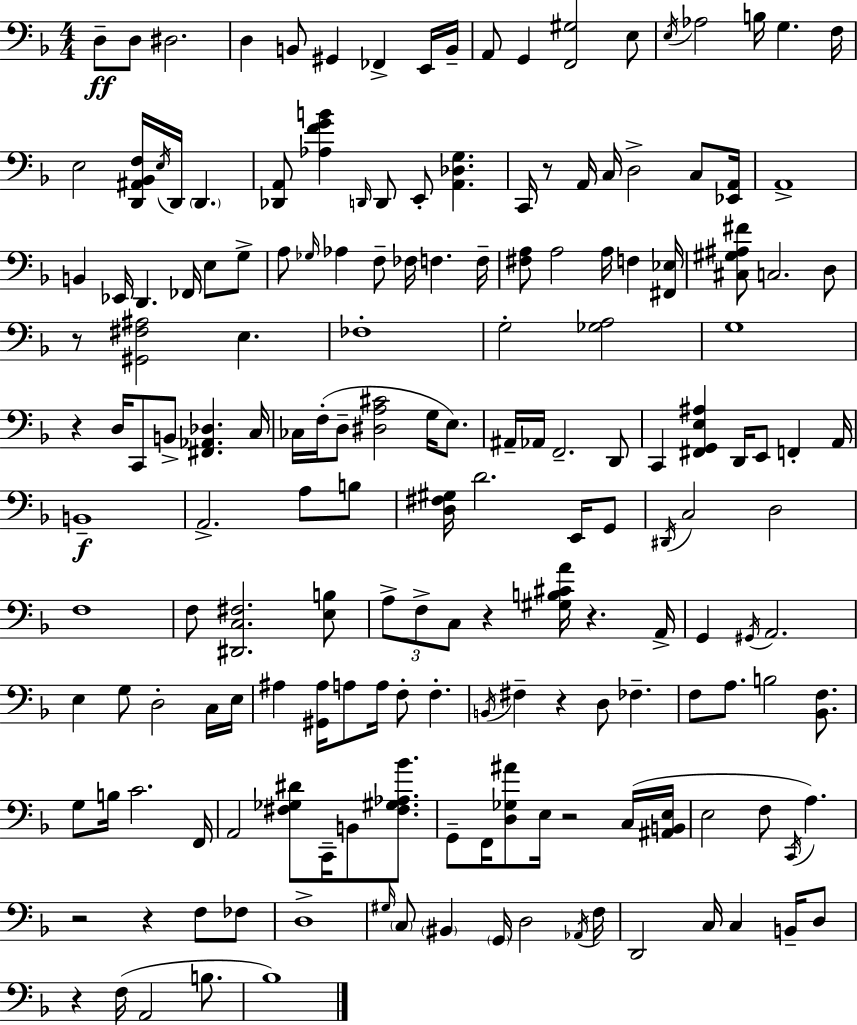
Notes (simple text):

D3/e D3/e D#3/h. D3/q B2/e G#2/q Fb2/q E2/s B2/s A2/e G2/q [F2,G#3]/h E3/e {E3/s} Ab3/h B3/s G3/q. F3/s E3/h [D2,A#2,Bb2,F3]/s {E3/s} D2/s D2/q. [Db2,A2]/e [Ab3,F4,G4,B4]/q {D2/s} D2/e E2/e [A2,Db3,G3]/q. C2/s R/e A2/s C3/s D3/h C3/e [Eb2,A2]/s A2/w B2/q Eb2/s D2/q. Fb2/s E3/e G3/e A3/e {Gb3/s} Ab3/q F3/e Fb3/s F3/q. F3/s [F#3,A3]/e A3/h A3/s F3/q [F#2,Eb3]/s [C#3,G#3,A#3,F#4]/e C3/h. D3/e R/e [G#2,F#3,A#3]/h E3/q. Fb3/w G3/h [Gb3,A3]/h G3/w R/q D3/s C2/e B2/e [F#2,Ab2,Db3]/q. C3/s Cb3/s F3/s D3/e [D#3,A3,C#4]/h G3/s E3/e. A#2/s Ab2/s F2/h. D2/e C2/q [F#2,G2,E3,A#3]/q D2/s E2/e F2/q A2/s B2/w A2/h. A3/e B3/e [D3,F#3,G#3]/s D4/h. E2/s G2/e {D#2/s} C3/h D3/h F3/w F3/e [D#2,C3,F#3]/h. [E3,B3]/e 3(A3/e F3/e C3/e) R/q [G#3,B3,C#4,A4]/s R/q. A2/s G2/q {G#2/s} A2/h. E3/q G3/e D3/h C3/s E3/s A#3/q [G#2,A#3]/s A3/e A3/s F3/e F3/q. {B2/s} F#3/q R/q D3/e Fb3/q. F3/e A3/e. B3/h [Bb2,F3]/e. G3/e B3/s C4/h. F2/s A2/h [F#3,Gb3,D#4]/e C2/s B2/e [F#3,G#3,Ab3,Bb4]/e. G2/e F2/s [D3,Gb3,A#4]/e E3/s R/h C3/s [A#2,B2,E3]/s E3/h F3/e {C2/s} A3/q. R/h R/q F3/e Fb3/e D3/w {G#3/s} C3/e B#2/q G2/s D3/h {Ab2/s} F3/s D2/h C3/s C3/q B2/s D3/e R/q F3/s A2/h B3/e. Bb3/w